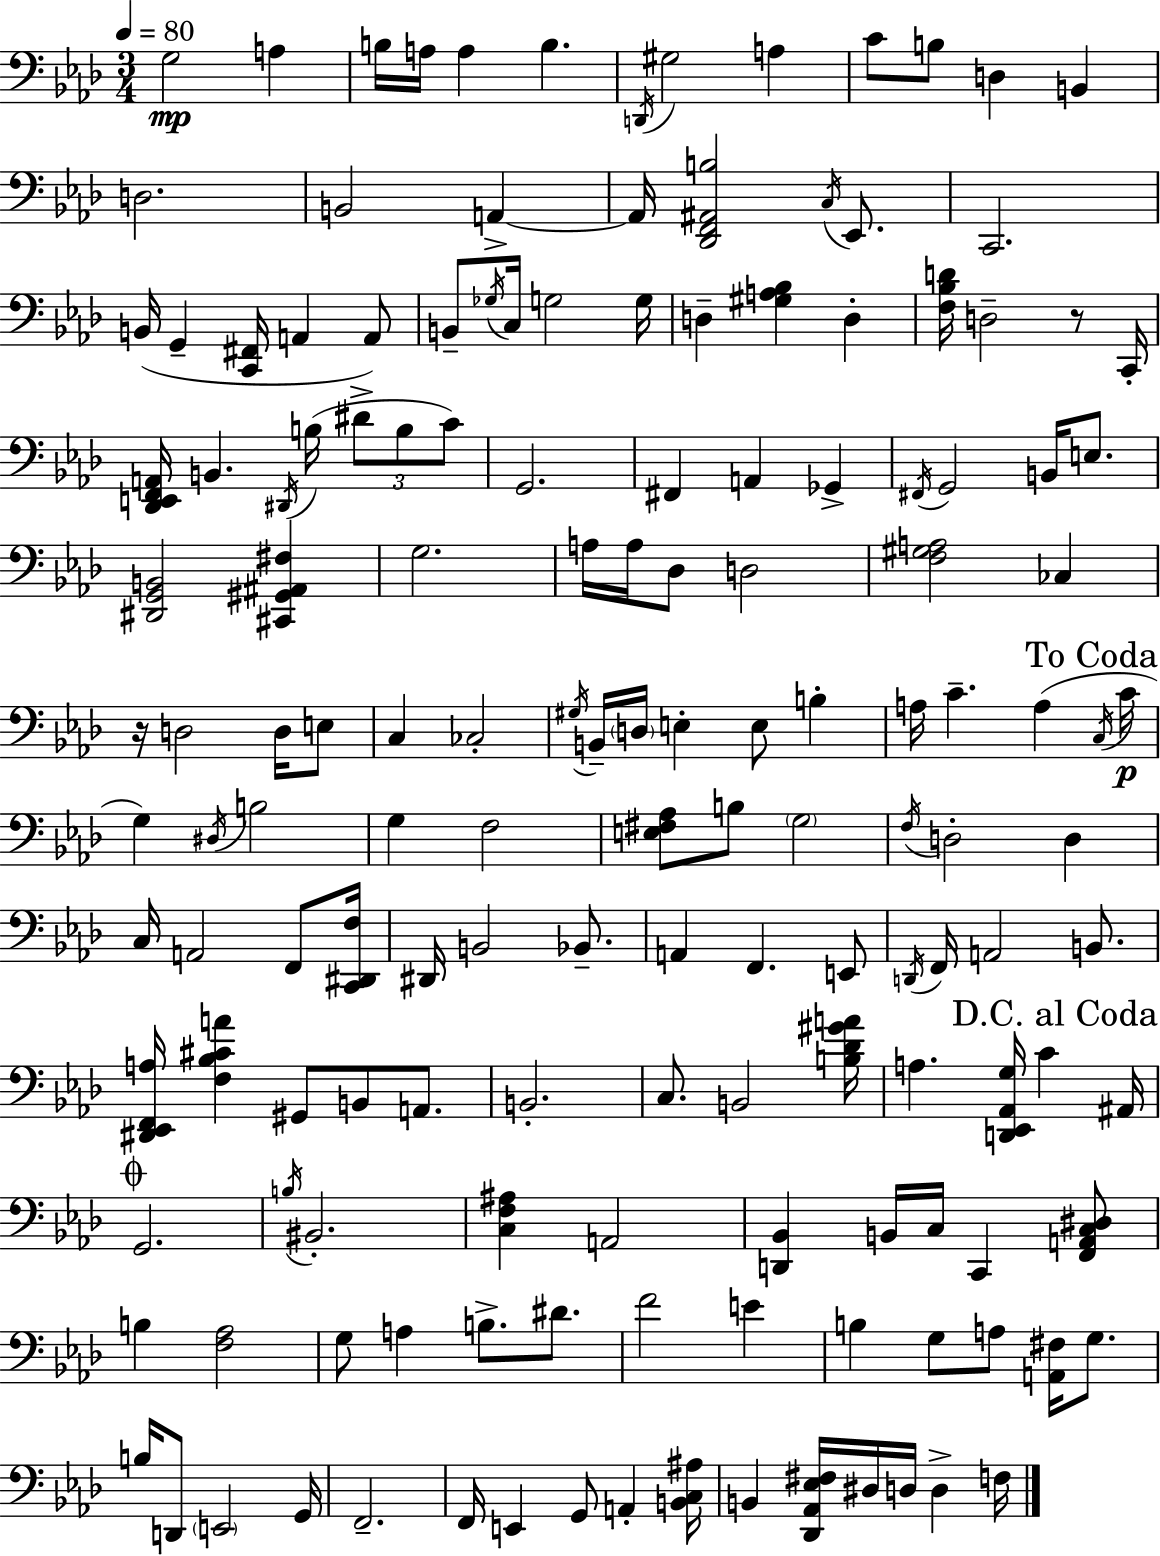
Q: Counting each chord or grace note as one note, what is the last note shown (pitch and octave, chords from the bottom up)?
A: F3